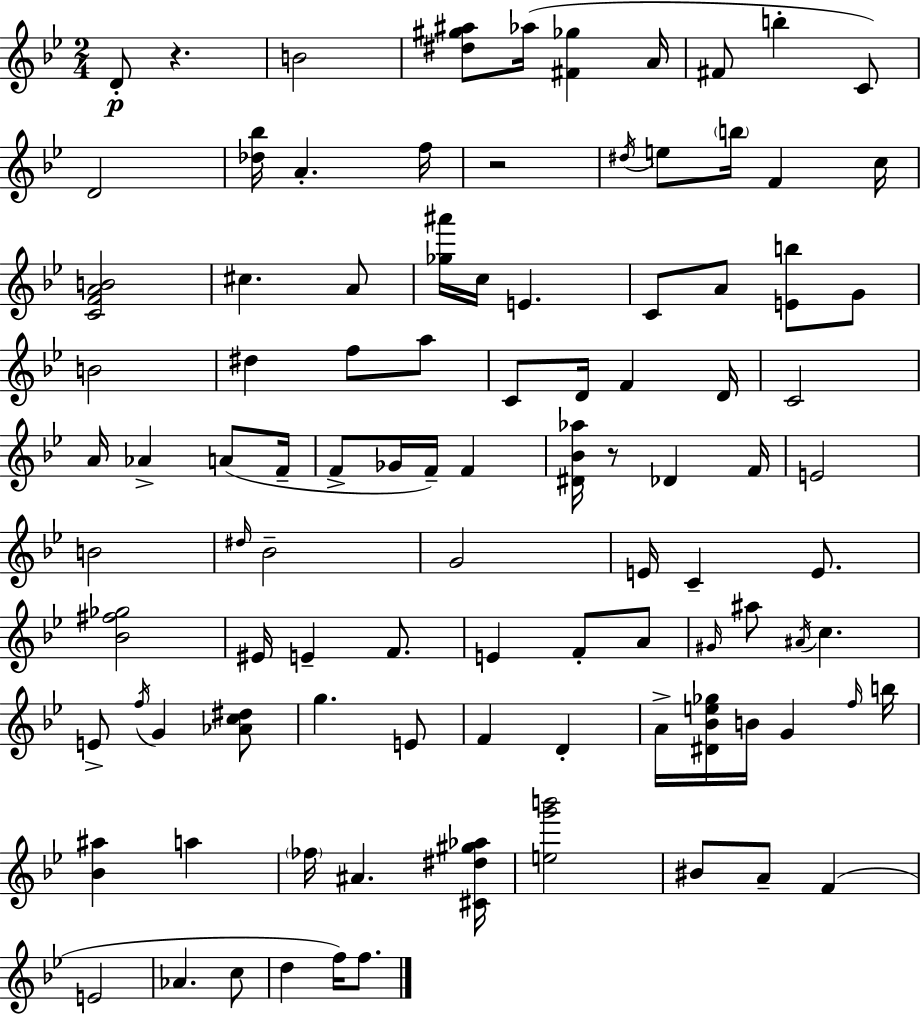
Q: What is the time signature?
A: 2/4